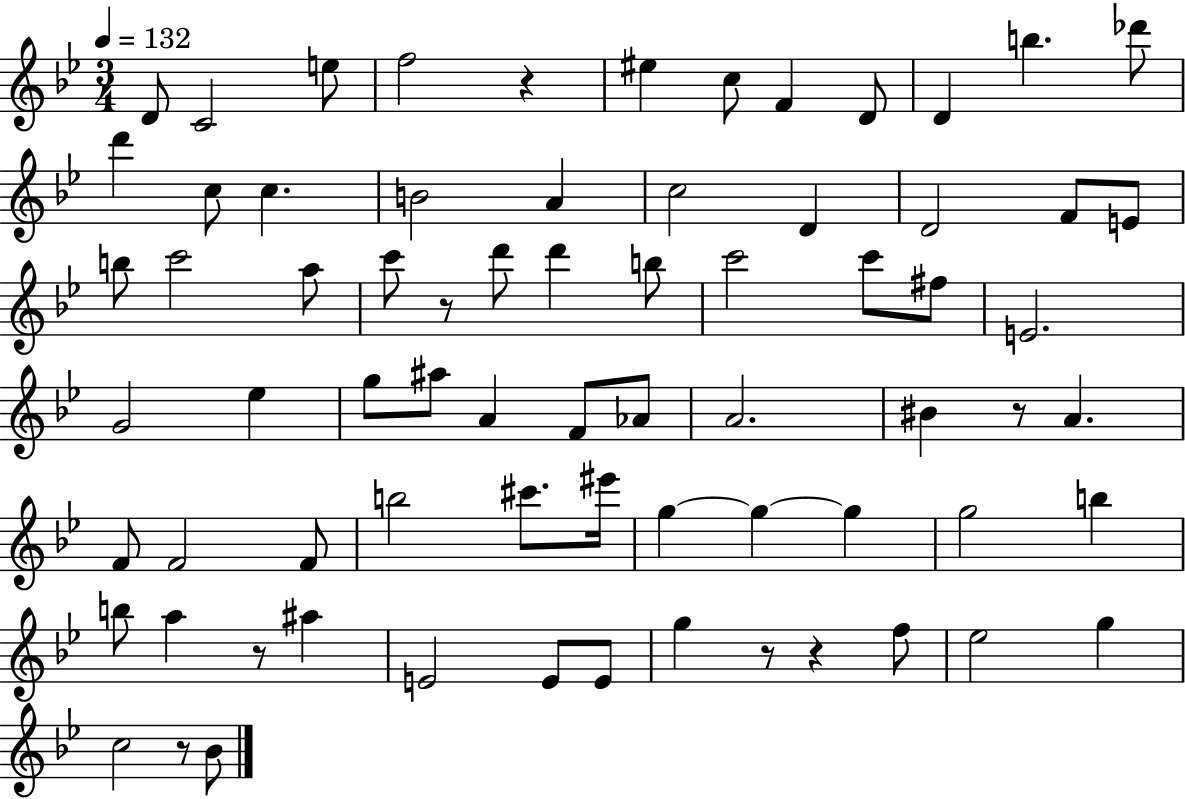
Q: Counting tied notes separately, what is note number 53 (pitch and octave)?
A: B5